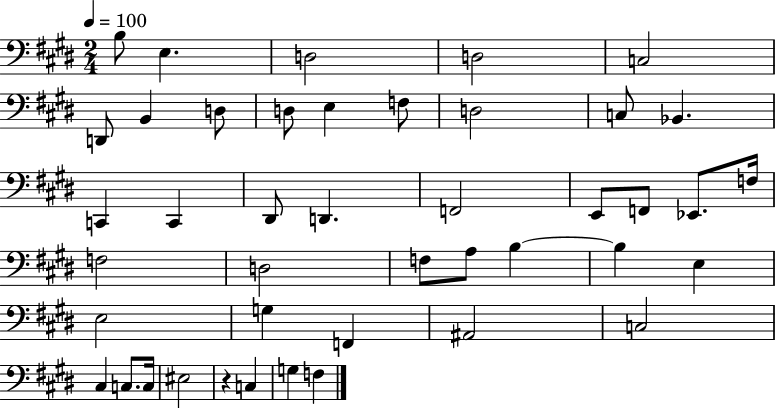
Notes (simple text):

B3/e E3/q. D3/h D3/h C3/h D2/e B2/q D3/e D3/e E3/q F3/e D3/h C3/e Bb2/q. C2/q C2/q D#2/e D2/q. F2/h E2/e F2/e Eb2/e. F3/s F3/h D3/h F3/e A3/e B3/q B3/q E3/q E3/h G3/q F2/q A#2/h C3/h C#3/q C3/e. C3/s E#3/h R/q C3/q G3/q F3/q